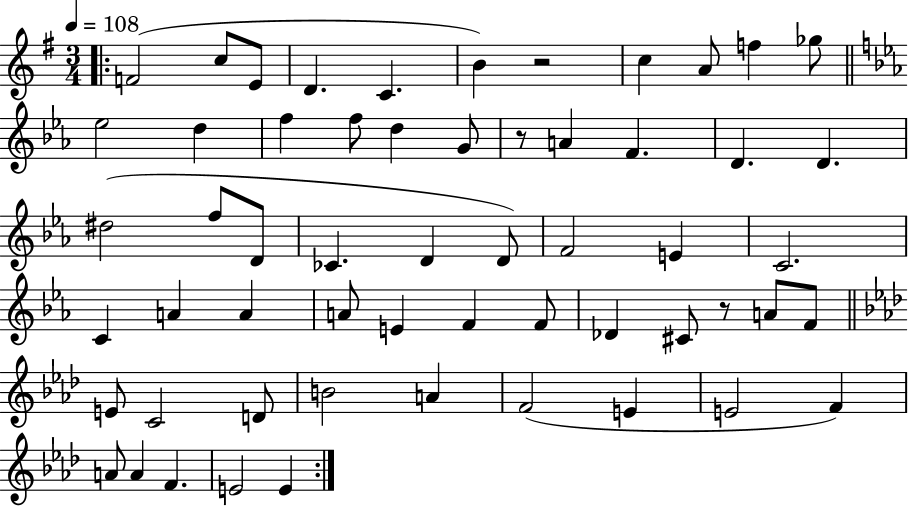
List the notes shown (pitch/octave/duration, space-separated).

F4/h C5/e E4/e D4/q. C4/q. B4/q R/h C5/q A4/e F5/q Gb5/e Eb5/h D5/q F5/q F5/e D5/q G4/e R/e A4/q F4/q. D4/q. D4/q. D#5/h F5/e D4/e Cb4/q. D4/q D4/e F4/h E4/q C4/h. C4/q A4/q A4/q A4/e E4/q F4/q F4/e Db4/q C#4/e R/e A4/e F4/e E4/e C4/h D4/e B4/h A4/q F4/h E4/q E4/h F4/q A4/e A4/q F4/q. E4/h E4/q